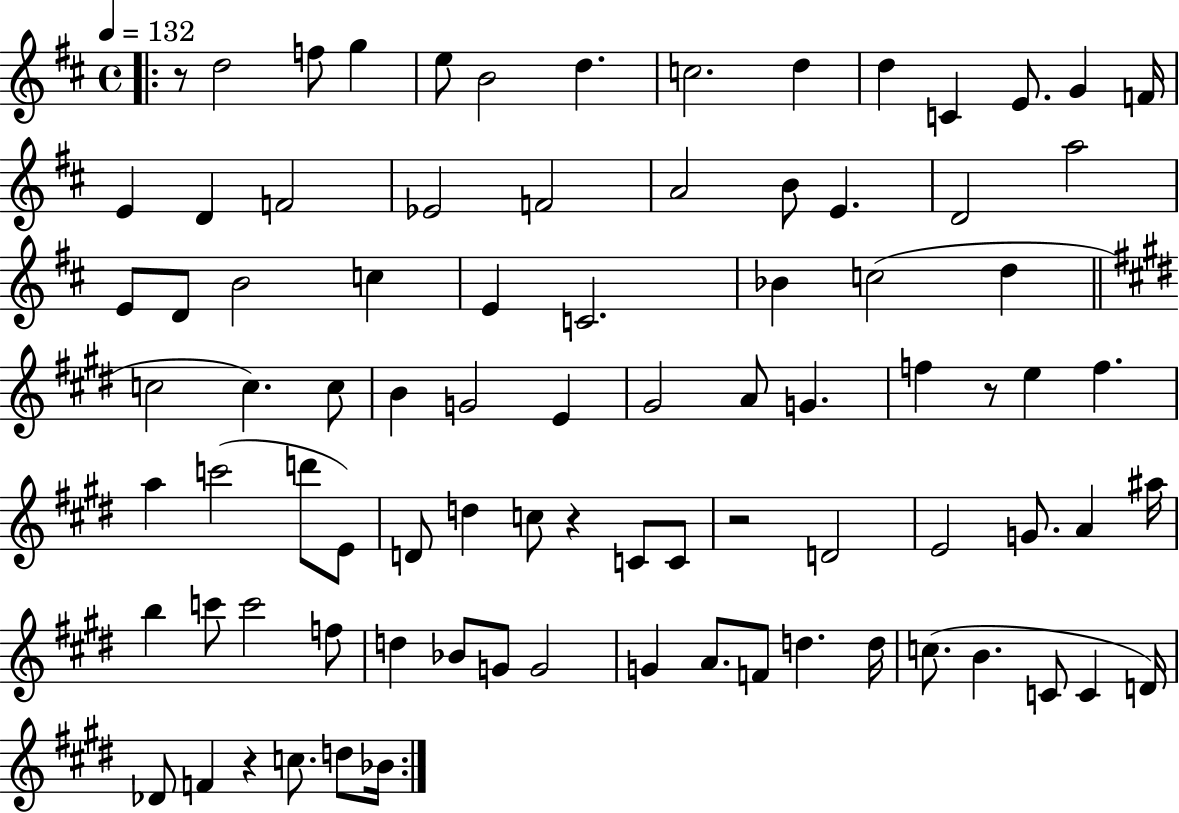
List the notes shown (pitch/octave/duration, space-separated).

R/e D5/h F5/e G5/q E5/e B4/h D5/q. C5/h. D5/q D5/q C4/q E4/e. G4/q F4/s E4/q D4/q F4/h Eb4/h F4/h A4/h B4/e E4/q. D4/h A5/h E4/e D4/e B4/h C5/q E4/q C4/h. Bb4/q C5/h D5/q C5/h C5/q. C5/e B4/q G4/h E4/q G#4/h A4/e G4/q. F5/q R/e E5/q F5/q. A5/q C6/h D6/e E4/e D4/e D5/q C5/e R/q C4/e C4/e R/h D4/h E4/h G4/e. A4/q A#5/s B5/q C6/e C6/h F5/e D5/q Bb4/e G4/e G4/h G4/q A4/e. F4/e D5/q. D5/s C5/e. B4/q. C4/e C4/q D4/s Db4/e F4/q R/q C5/e. D5/e Bb4/s